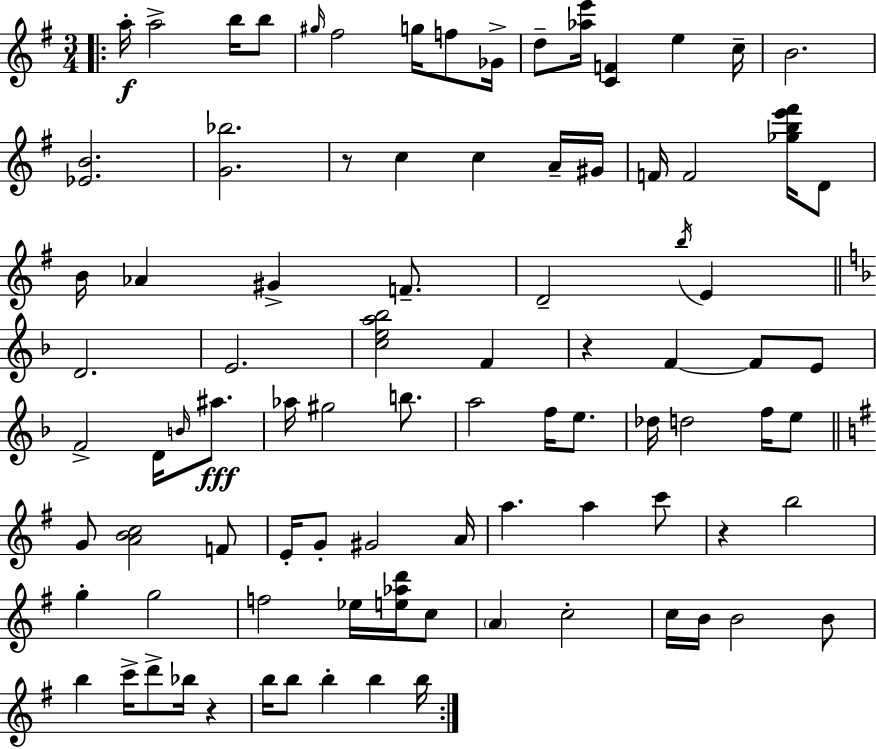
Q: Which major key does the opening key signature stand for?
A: G major